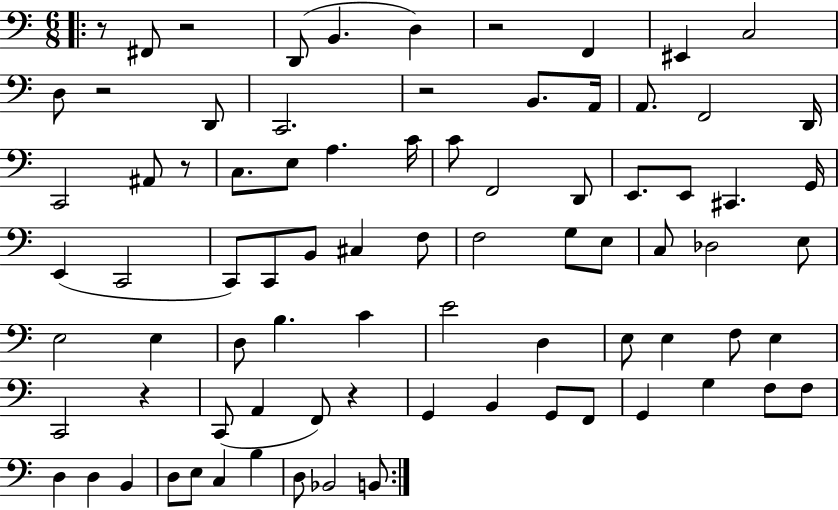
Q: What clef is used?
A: bass